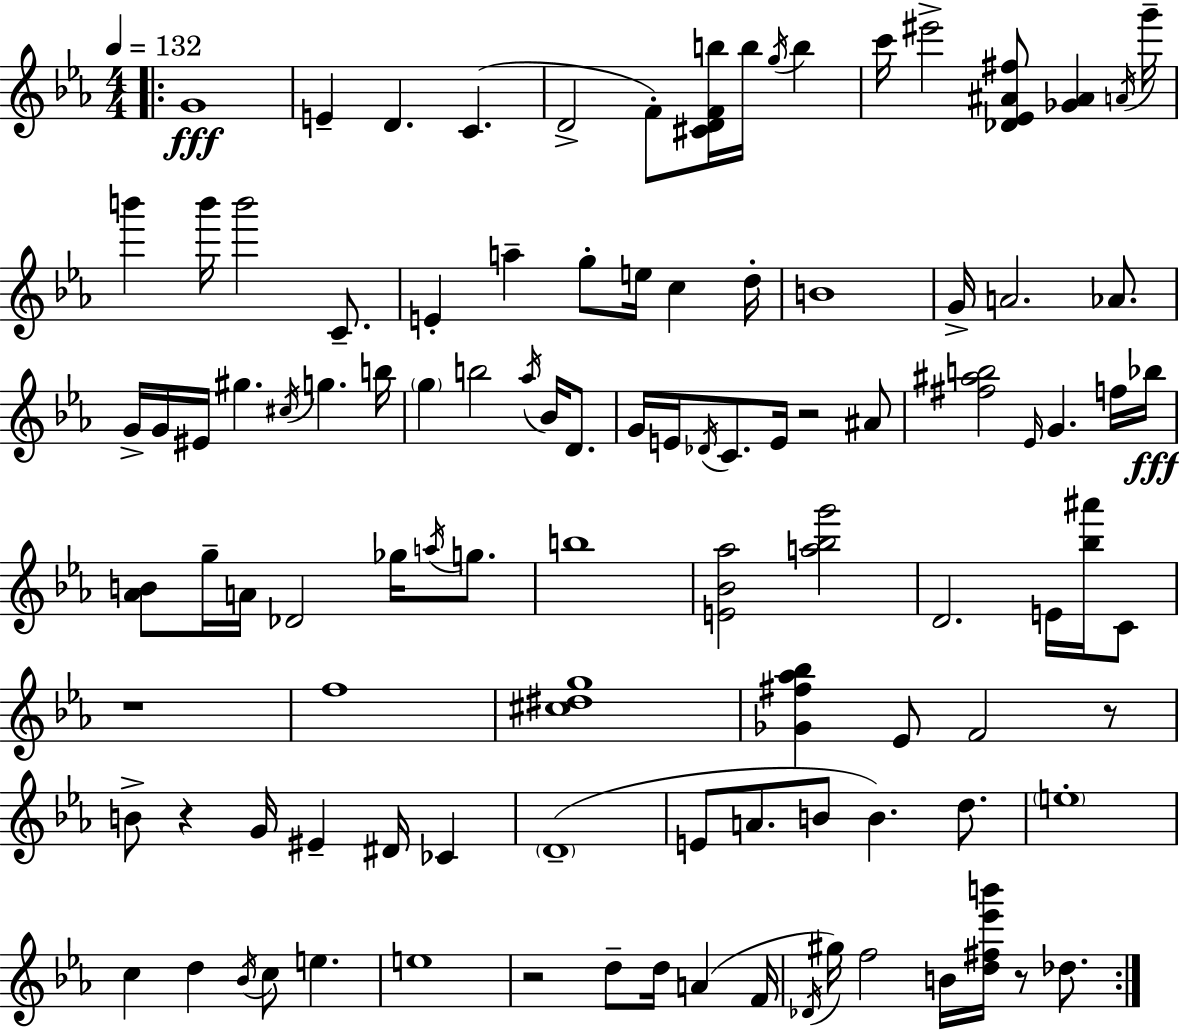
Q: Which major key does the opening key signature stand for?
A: Eb major